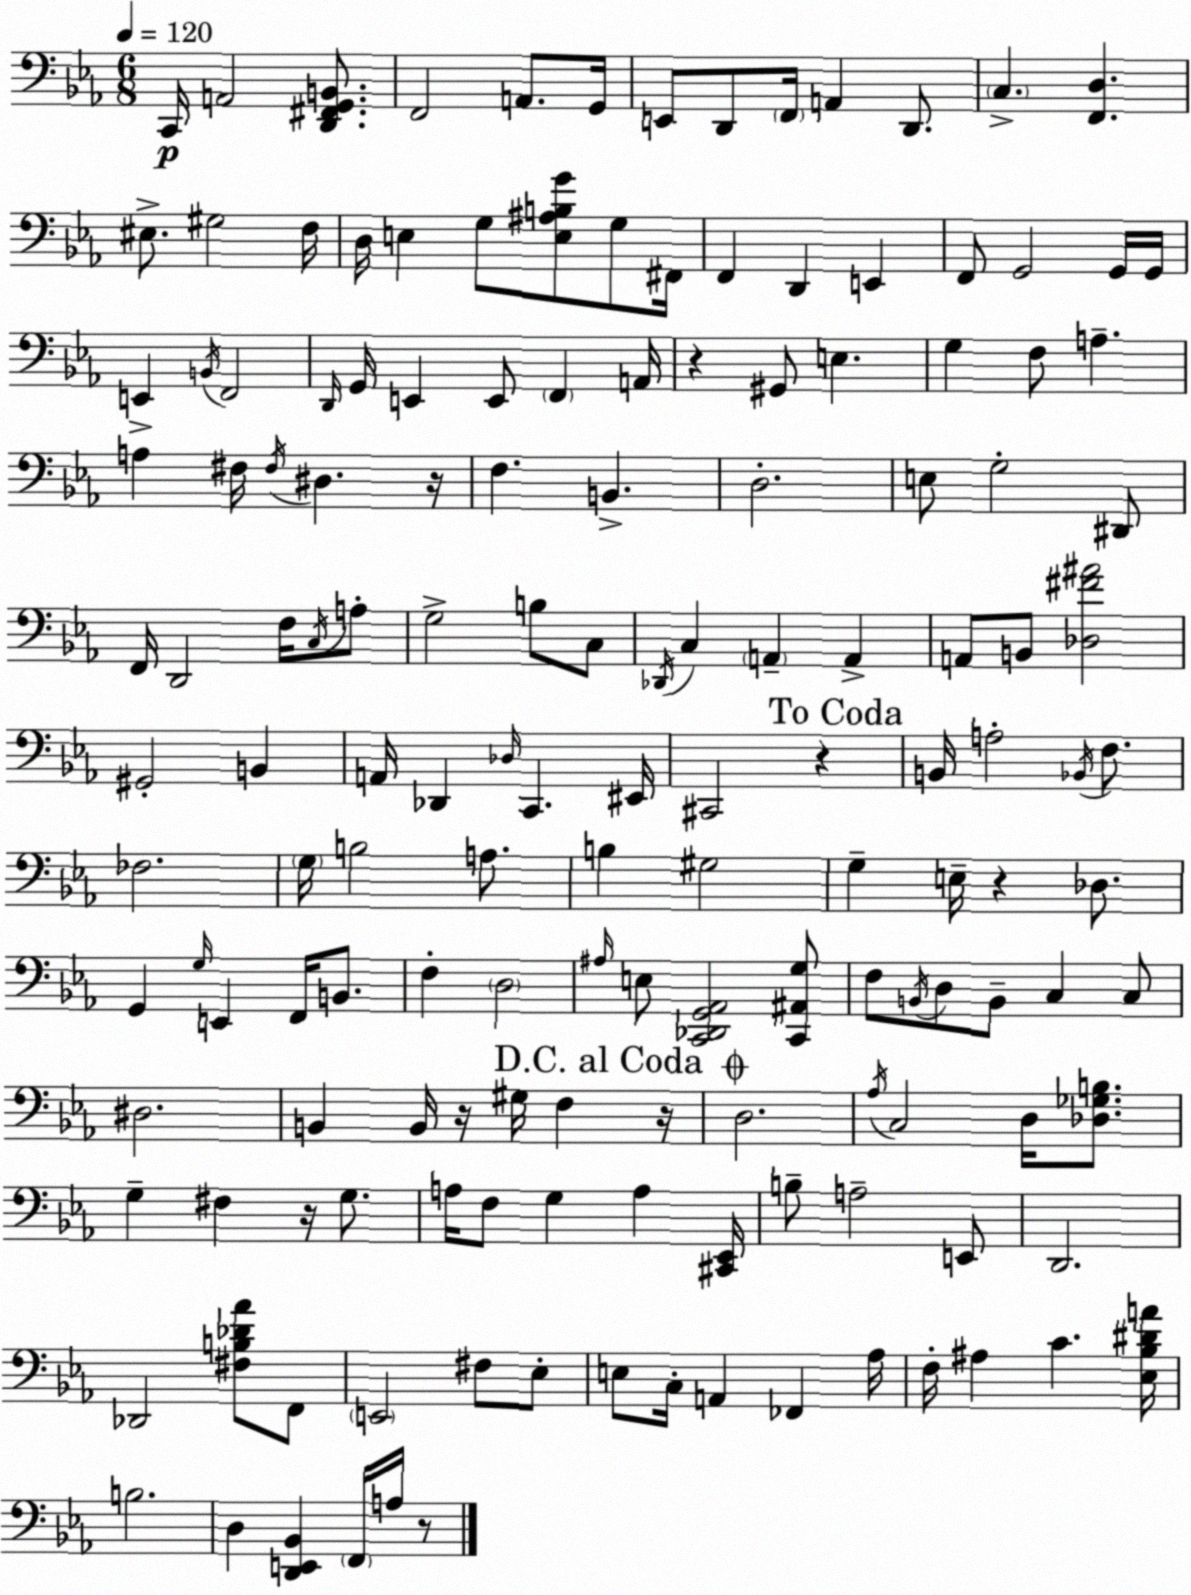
X:1
T:
M:6/8
L:1/8
Q:1/4=120
K:Eb clef=bass
!p!C,,/2 =A,,4 [D,,^F,,G,,=B,,]3/2 | F,,4 =A,,3/2 G,,/2 | =E,, D,, F,,/2 =A,,2 D,,3/2 | !accent!C,3 [F,,D,]3 |
!accent!^E,3/2 ^G,4 F,/2 | D,/2 =E,2 G, [=E,^A,=B,G] G, ^F,,/2 | F,,2 D,,2 =E,,2 | F,, G,,4 G,,/2 G,,/2 |
!accent!=E,,2 {/=B,,/2} F,,4 | {D,,/2} G,,/2 =E,,2 =E,, F,,2 =A,,/2 | z2 ^G,, =E,3 | G,2 F, !tenuto!=A,3 |
=A,2 ^F,/2 {/^F,/2} ^D,3 z/2 | F,3 !accent!=B,,3 | .D,6 | =E, .G,4 ^D,, |
F,,/2 D,,4 F,/2 {/C,/2} .=A, | !accent!G,4 =B, C, | {/_D,,/2} C,2 !tenuto!=A,,2 !accent!=A,,2 | =A,, =B,, [_D,^F^A]4 |
.^G,,4 =B,,2 | =A,,/2 _D,,2 {_D,/2} C,,3 ^E,,/2 | ^C,,4 z2 "^To Coda"| =B,,/2 .=A,4 {/_B,,/2} F,3/2 |
_F,6 | G,/2 =B,4 =A,3/2 | =B,2 ^G,4 | !tenuto!G,2 !tenuto!=E,/2 z2 _D,3/2 |
G,,2 {G,/2} =E,,2 F,,/2 =B,,3/2 | .F,2 D,4 | {^A,/2} =E, [C,,_D,,G,,_A,,]4 [C,,^A,,G,] | F, {/=B,,/2} D, !tenuto!=B,, C,2 C, |
^D,6 | =B,,2 =B,,/2 z/2 ^G,/2 F,2 z/2 "^D.C. al Coda"| !coda!D,6 | {/A,/2} C,4 D,/2 [_D,_G,=B,]3/2 |
!tenuto!G,2 ^F,2 z/2 G,3/2 | =A,/2 F, G,2 =A,2 [^C,,E,,]/2 | !tenuto!=B, !tenuto!=A,4 =E,, | D,,6 |
_D,,4 [^F,=B,_DA] =F,, | =E,,4 ^F, ._E, | =E, .C,/2 =A,,2 _F,,2 _A,/2 | .F,/2 ^A,2 C3 [E,B,^D=A]/2 |
=B,6 | D,2 [D,,=E,,B,,]2 F,,/2 =A,/2 z |]